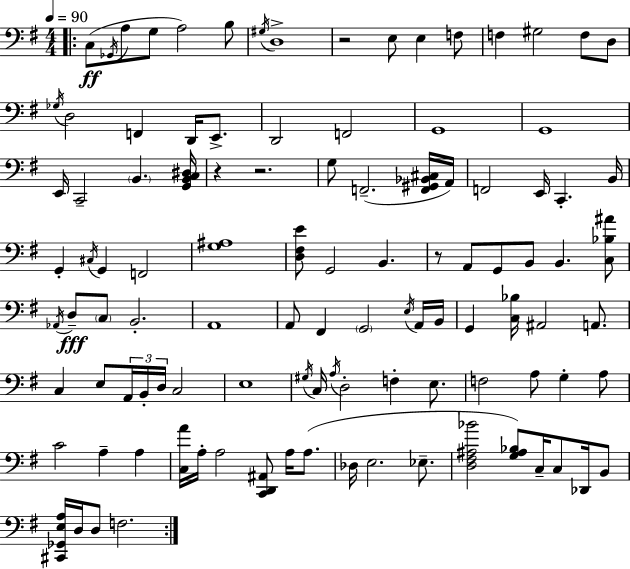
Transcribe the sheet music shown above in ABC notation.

X:1
T:
M:4/4
L:1/8
Q:1/4=90
K:G clef=bass
|: (!ff!C, {/_G,,/2} A, =G, A,4) B, | {/^G,/2} !accent!D,8 | z4 E, E,2 =F, | =F,2 ^G,4 =F, D, |
{/_G,/2} D,4 =F,,2 D,,/2 !accent!E,,3/2 | D,,4 =F,,4 | G,,8 | G,,8 |
E,,/2 !tenuto!C,,4 B,,3 [G,,B,,C,^D,]/2 | z2 z6 | G, (!tenuto!=F,,6 [=F,,^G,,_B,,^C,]/2 A,,/2) | =F,,4 E,,/2 .C,,3 B,,/2 |
.G,,2 {/^C,/2} G,,2 =F,,4 | [G,^A,]8 | [D,F,E] G,,4 B,,3 | z A,, G,, B,, B,,3 [C,_B,^A] |
{/_A,,/2} !fff!!tenuto!D, C, .B,,6 | A,,8 | A,, F,,2 G,,4 {/E,/2} A,,/2 B,,/2 | G,,2 [C,_B,]/2 ^A,,4 =A,,3/2 |
C,2 E, (3A,,/2 .B,,/2 D,/2 C,4 | E,8 | {/^G,/2} C,/2 {/A,/2} .D,4 .=F,2 E,3/2 | =F,4 A, .G,2 A, |
C4 !tenuto!A,2 A,2 | [C,A]/2 .A,/2 A,4 [C,,D,,^A,,] =A,/2 (=A,3/2 | _D,/2 E,6 !tenuto!_E,3/2 | [D,F,^A,_B]4 [G,^A,_B,]) !tenuto!C,/2 C, _D,,/2 =B,, |
[^C,,_G,,E,A,]/2 D,/2 D, =F,6 :|